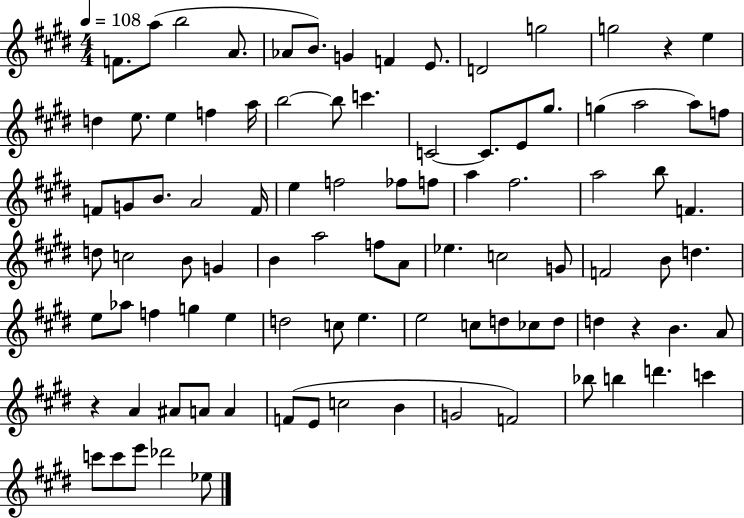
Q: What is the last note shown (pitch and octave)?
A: Eb5